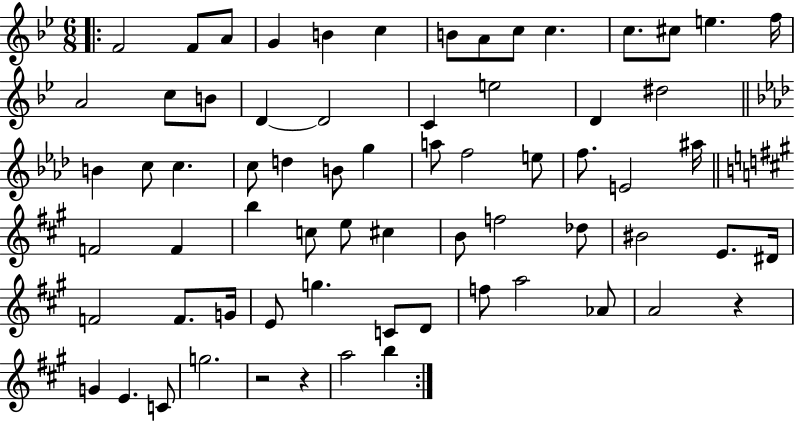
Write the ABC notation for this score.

X:1
T:
M:6/8
L:1/8
K:Bb
|: F4 F A | G2 =B2 c2 | =B A c c3 | c3/2 ^c =e3 f/2 |
A4 c =B | D2- D4 | C2 =e4 | D2 ^d4 ||
K:Ab
=B2 c c3 | c =d2 =B g2 | =a f4 =e | f3/2 =E4 ^a/2 ||
K:A
=F4 =F2 | b2 =c e ^c2 | B =f4 _d | ^B4 E3/2 ^D/2 |
=F4 =F3/2 =G/2 | E =g3 =C D | =f a4 _A | A4 z2 |
=G2 E3 =C | =g6 | z4 z2 | a4 b2 :|